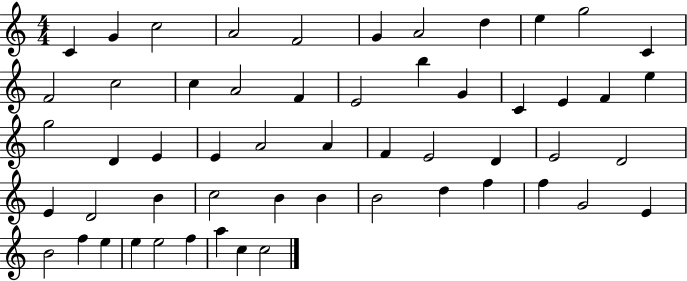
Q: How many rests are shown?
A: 0